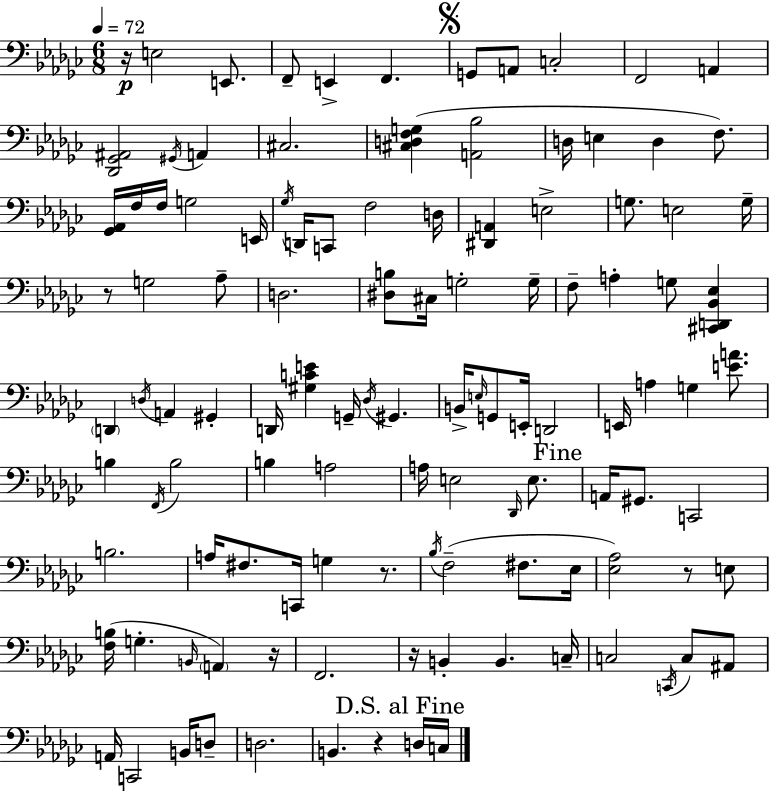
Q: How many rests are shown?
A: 7